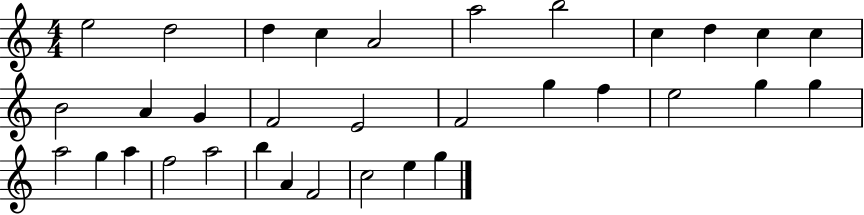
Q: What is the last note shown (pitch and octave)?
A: G5